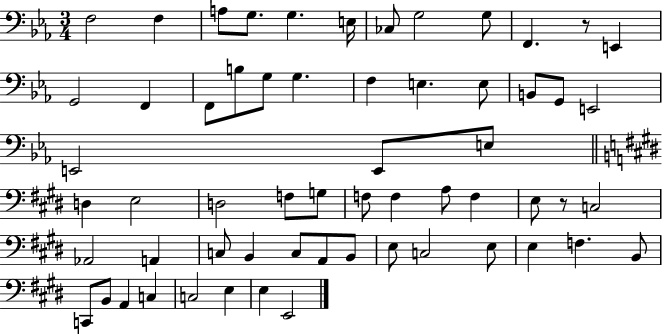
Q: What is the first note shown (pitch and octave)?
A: F3